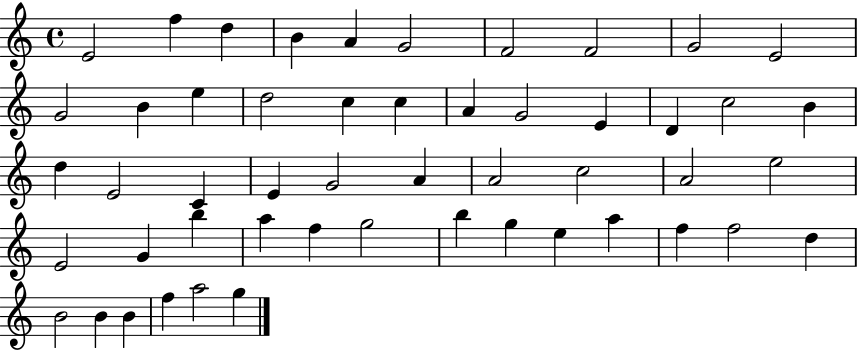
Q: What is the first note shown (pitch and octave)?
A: E4